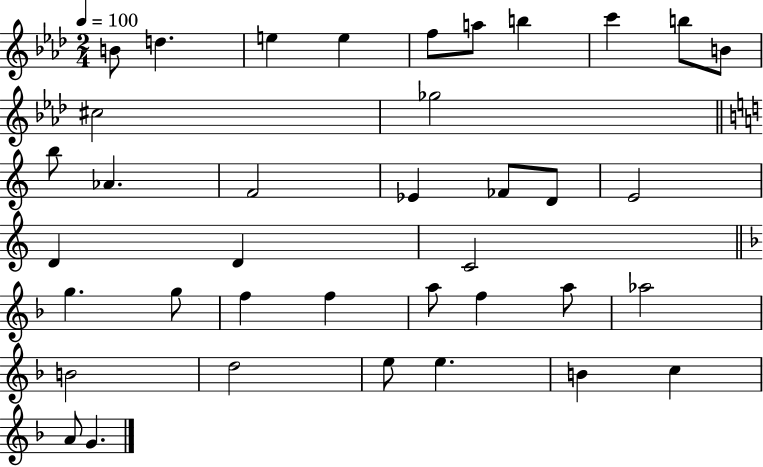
B4/e D5/q. E5/q E5/q F5/e A5/e B5/q C6/q B5/e B4/e C#5/h Gb5/h B5/e Ab4/q. F4/h Eb4/q Fb4/e D4/e E4/h D4/q D4/q C4/h G5/q. G5/e F5/q F5/q A5/e F5/q A5/e Ab5/h B4/h D5/h E5/e E5/q. B4/q C5/q A4/e G4/q.